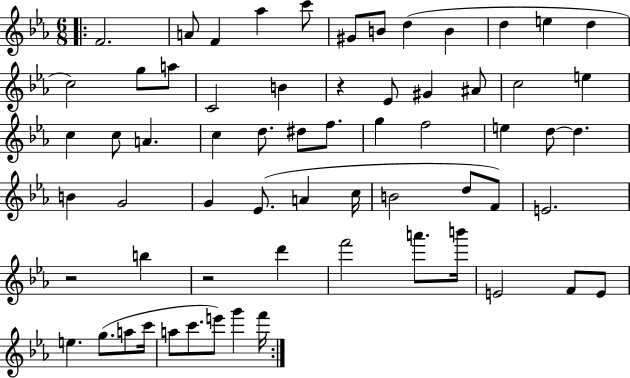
{
  \clef treble
  \numericTimeSignature
  \time 6/8
  \key ees \major
  \repeat volta 2 { \bar ".|:" f'2. | a'8 f'4 aes''4 c'''8 | gis'8 b'8 d''4( b'4 | d''4 e''4 d''4 | \break c''2) g''8 a''8 | c'2 b'4 | r4 ees'8 gis'4 ais'8 | c''2 e''4 | \break c''4 c''8 a'4. | c''4 d''8. dis''8 f''8. | g''4 f''2 | e''4 d''8~ d''4. | \break b'4 g'2 | g'4 ees'8.( a'4 c''16 | b'2 d''8 f'8) | e'2. | \break r2 b''4 | r2 d'''4 | f'''2 a'''8. b'''16 | e'2 f'8 e'8 | \break e''4. g''8.( a''8 c'''16 | a''8 c'''8. e'''8) g'''4 f'''16 | }
}